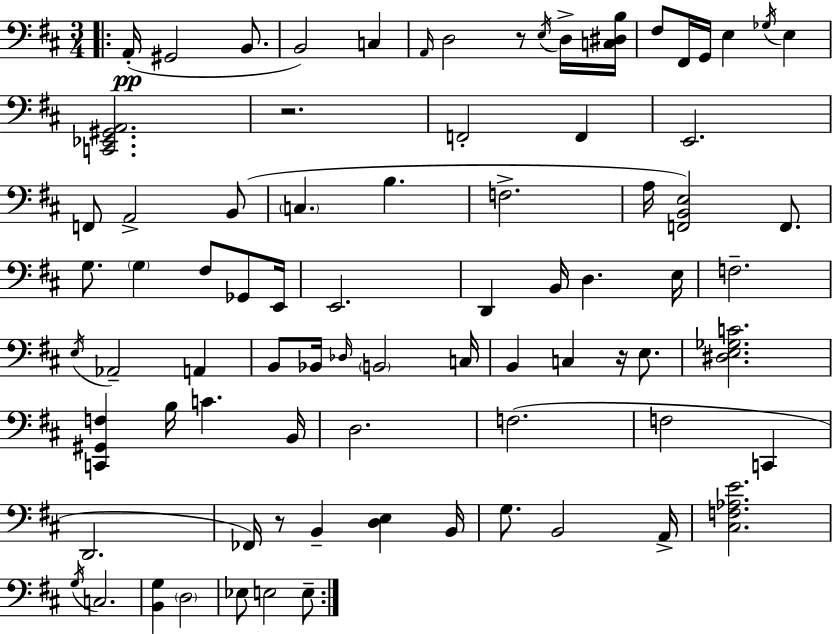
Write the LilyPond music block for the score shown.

{
  \clef bass
  \numericTimeSignature
  \time 3/4
  \key d \major
  \repeat volta 2 { \bar ".|:" a,16-.(\pp gis,2 b,8. | b,2) c4 | \grace { a,16 } d2 r8 \acciaccatura { e16 } d16-> <c dis b>16 | fis8 fis,16 g,16 e4 \acciaccatura { ges16 } e4 | \break <c, ees, gis, a,>2. | r2. | f,2-. f,4 | e,2. | \break f,8 a,2-> b,8( | \parenthesize c4. b4. | f2.-> | a16 <f, b, e>2) f,8. | \break g8. \parenthesize g4 fis8 ges,8 e,16 | e,2. | d,4 b,16 d4. e16 | f2.-- | \break \acciaccatura { e16 } aes,2-- a,4 | b,8 bes,16 \grace { des16 } \parenthesize b,2 c16 | b,4 c4 r16 e8. | <dis e ges c'>2. | \break <c, gis, f>4 b16 c'4. b,16 | d2. | f2.( | f2 c,4 | \break d,2. | fes,16) r8 b,4-- <d e>4 b,16 | g8. b,2 a,16-> | <cis f aes e'>2. | \break \acciaccatura { g16 } c2. | <b, g>4 \parenthesize d2 | ees8 e2 e8-- | }
}